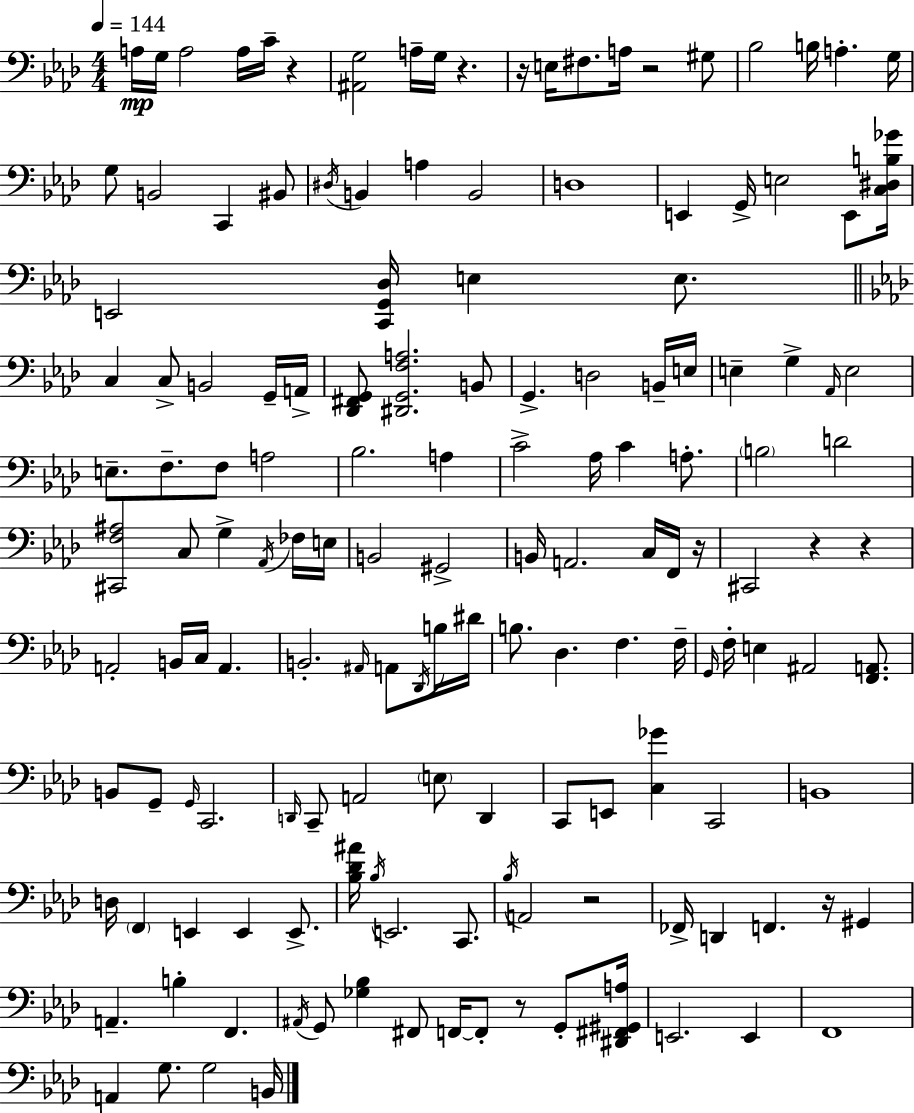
A3/s G3/s A3/h A3/s C4/s R/q [A#2,G3]/h A3/s G3/s R/q. R/s E3/s F#3/e. A3/s R/h G#3/e Bb3/h B3/s A3/q. G3/s G3/e B2/h C2/q B#2/e {D#3/s} B2/q A3/q B2/h D3/w E2/q G2/s E3/h E2/e [C3,D#3,B3,Gb4]/s E2/h [C2,G2,Db3]/s E3/q E3/e. C3/q C3/e B2/h G2/s A2/s [Db2,F#2,G2]/e [D#2,G2,F3,A3]/h. B2/e G2/q. D3/h B2/s E3/s E3/q G3/q {Ab2/s} E3/h E3/e. F3/e. F3/e A3/h Bb3/h. A3/q C4/h Ab3/s C4/q A3/e. B3/h D4/h [C#2,F3,A#3]/h C3/e G3/q {Ab2/s} Fb3/s E3/s B2/h G#2/h B2/s A2/h. C3/s F2/s R/s C#2/h R/q R/q A2/h B2/s C3/s A2/q. B2/h. {A#2/s} A2/e {Db2/s} B3/s D#4/s B3/e. Db3/q. F3/q. F3/s {G2/s} F3/s E3/q A#2/h [F2,A2]/e. B2/e G2/e {G2/s} C2/h. {D2/s} C2/e A2/h E3/e D2/q C2/e E2/e [C3,Gb4]/q C2/h B2/w D3/s F2/q E2/q E2/q E2/e. [Bb3,Db4,A#4]/s {Bb3/s} E2/h. C2/e. {Bb3/s} A2/h R/h Fb2/s D2/q F2/q. R/s G#2/q A2/q. B3/q F2/q. {A#2/s} G2/e [Gb3,Bb3]/q F#2/e F2/s F2/e R/e G2/e [D#2,F#2,G#2,A3]/s E2/h. E2/q F2/w A2/q G3/e. G3/h B2/s